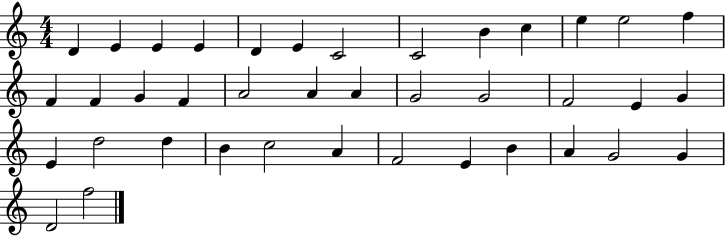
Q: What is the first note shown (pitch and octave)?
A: D4